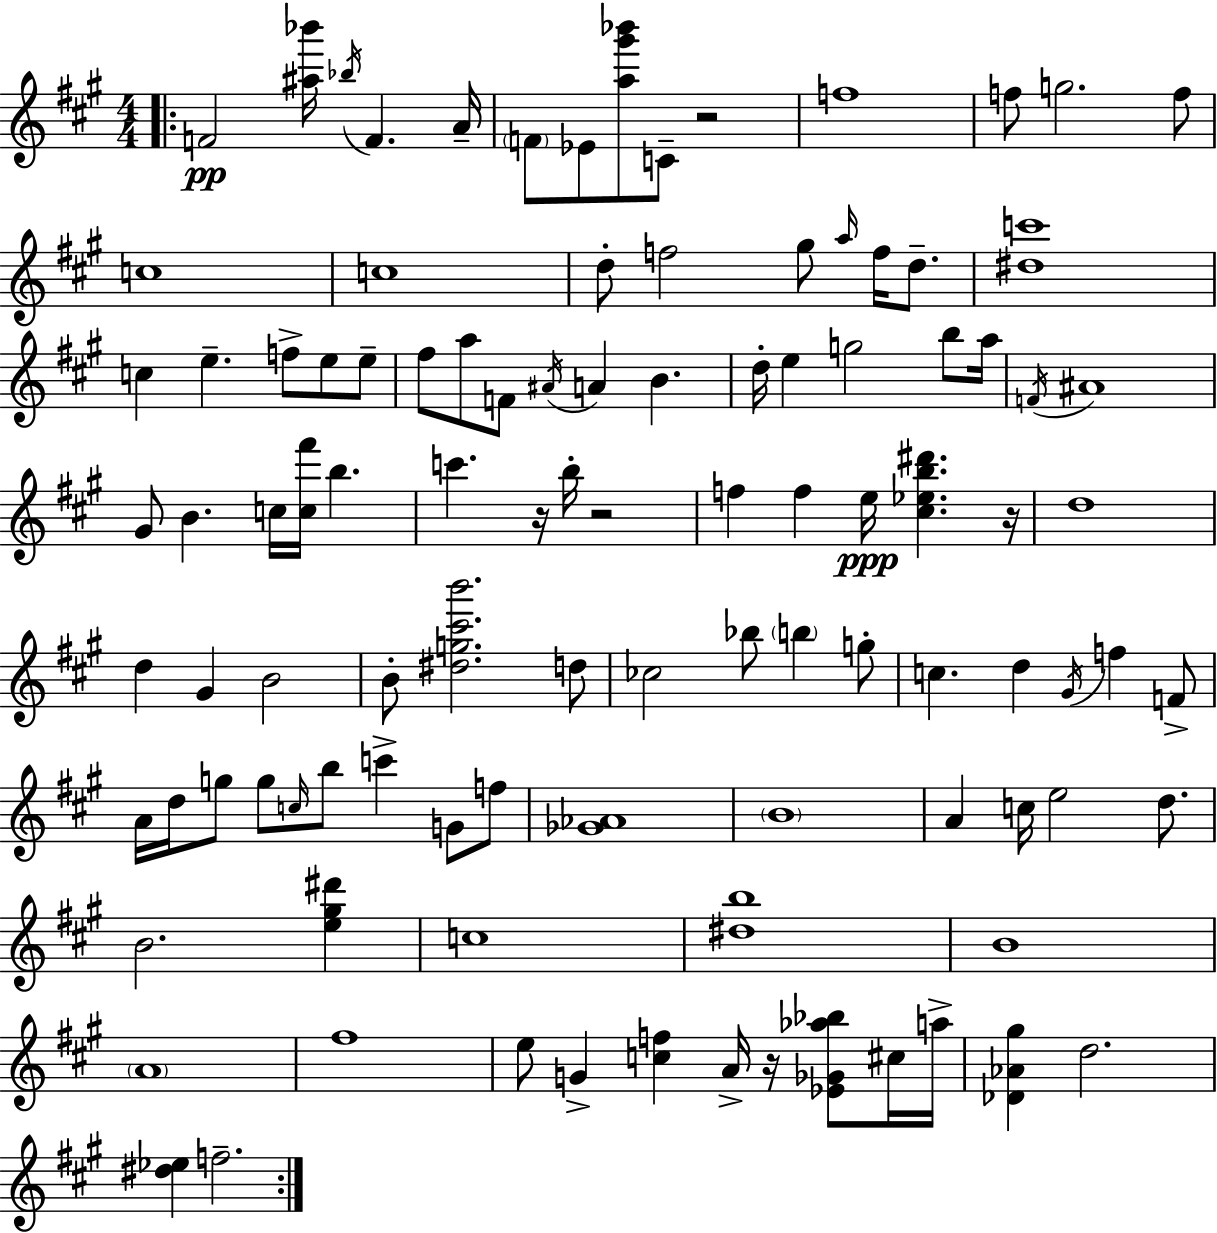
{
  \clef treble
  \numericTimeSignature
  \time 4/4
  \key a \major
  \repeat volta 2 { \bar ".|:" f'2\pp <ais'' bes'''>16 \acciaccatura { bes''16 } f'4. a'16-- | \parenthesize f'8 ees'8 <a'' gis''' bes'''>8 c'8-- r2 | f''1 | f''8 g''2. f''8 | \break c''1 | c''1 | d''8-. f''2 gis''8 \grace { a''16 } f''16 d''8.-- | <dis'' c'''>1 | \break c''4 e''4.-- f''8-> e''8 e''8-- | fis''8 a''8 f'8 \acciaccatura { ais'16 } a'4 b'4. | d''16-. e''4 g''2 b''8 a''16 | \acciaccatura { f'16 } ais'1 | \break gis'8 b'4. c''16 <c'' fis'''>16 b''4. | c'''4. r16 b''16-. r2 | f''4 f''4 e''16\ppp <cis'' ees'' b'' dis'''>4. r16 | d''1 | \break d''4 gis'4 b'2 | b'8-. <dis'' g'' cis''' b'''>2. d''8 | ces''2 bes''8 \parenthesize b''4 g''8-. | c''4. d''4 \acciaccatura { gis'16 } f''4 f'8-> | \break a'16 d''16 g''8 g''8 \grace { c''16 } b''8 c'''4-> g'8 f''8 | <ges' aes'>1 | \parenthesize b'1 | a'4 c''16 e''2 d''8. | \break b'2. <e'' gis'' dis'''>4 | c''1 | <dis'' b''>1 | b'1 | \break \parenthesize a'1 | fis''1 | e''8 g'4-> <c'' f''>4 a'16-> r16 <ees' ges' aes'' bes''>8 cis''16 a''16-> | <des' aes' gis''>4 d''2. | \break <dis'' ees''>4 f''2.-- | }
}